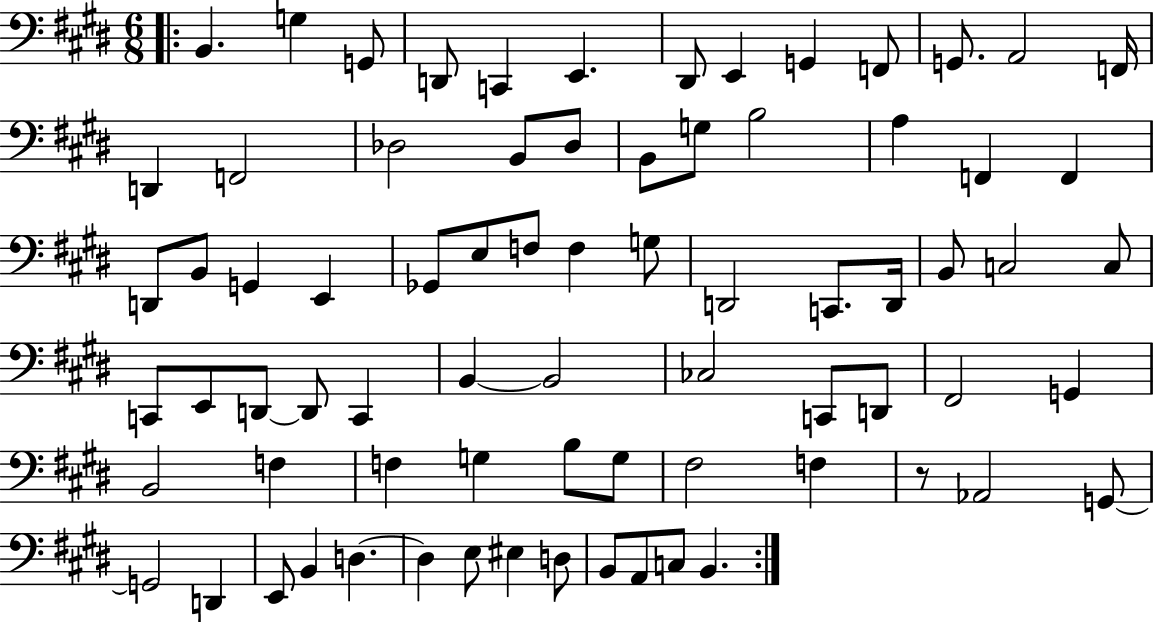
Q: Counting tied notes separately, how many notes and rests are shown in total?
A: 75